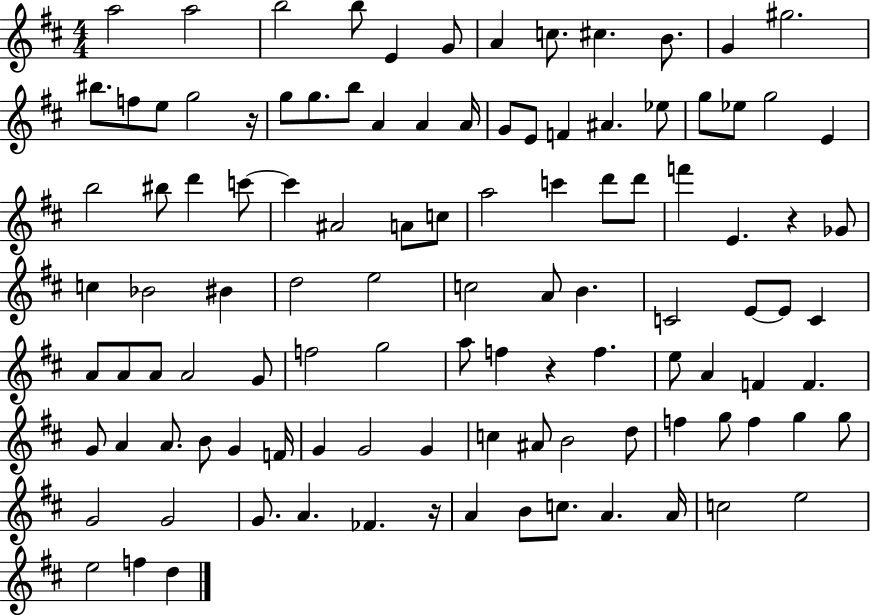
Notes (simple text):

A5/h A5/h B5/h B5/e E4/q G4/e A4/q C5/e. C#5/q. B4/e. G4/q G#5/h. B#5/e. F5/e E5/e G5/h R/s G5/e G5/e. B5/e A4/q A4/q A4/s G4/e E4/e F4/q A#4/q. Eb5/e G5/e Eb5/e G5/h E4/q B5/h B#5/e D6/q C6/e C6/q A#4/h A4/e C5/e A5/h C6/q D6/e D6/e F6/q E4/q. R/q Gb4/e C5/q Bb4/h B#4/q D5/h E5/h C5/h A4/e B4/q. C4/h E4/e E4/e C4/q A4/e A4/e A4/e A4/h G4/e F5/h G5/h A5/e F5/q R/q F5/q. E5/e A4/q F4/q F4/q. G4/e A4/q A4/e. B4/e G4/q F4/s G4/q G4/h G4/q C5/q A#4/e B4/h D5/e F5/q G5/e F5/q G5/q G5/e G4/h G4/h G4/e. A4/q. Fb4/q. R/s A4/q B4/e C5/e. A4/q. A4/s C5/h E5/h E5/h F5/q D5/q